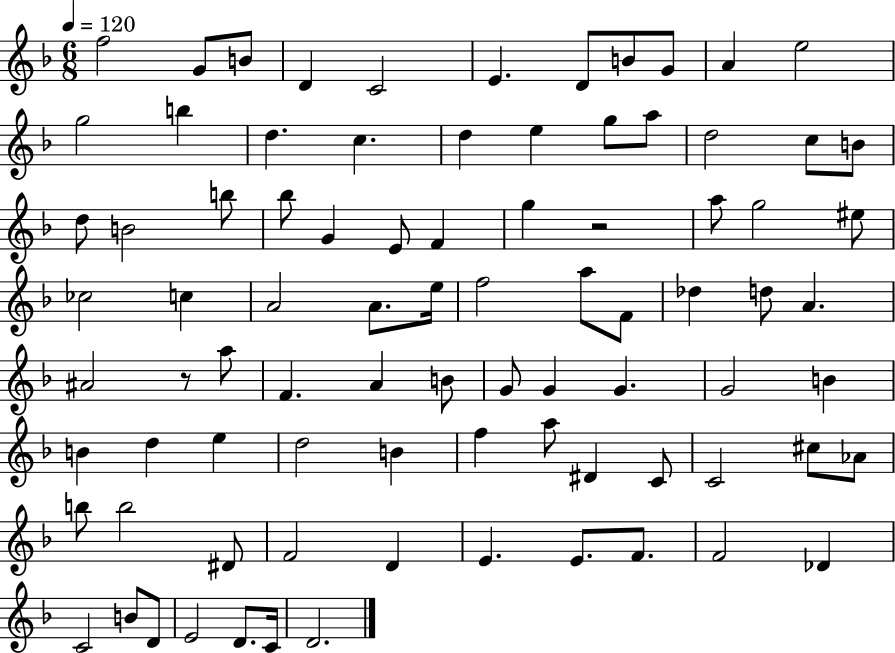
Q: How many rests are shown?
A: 2